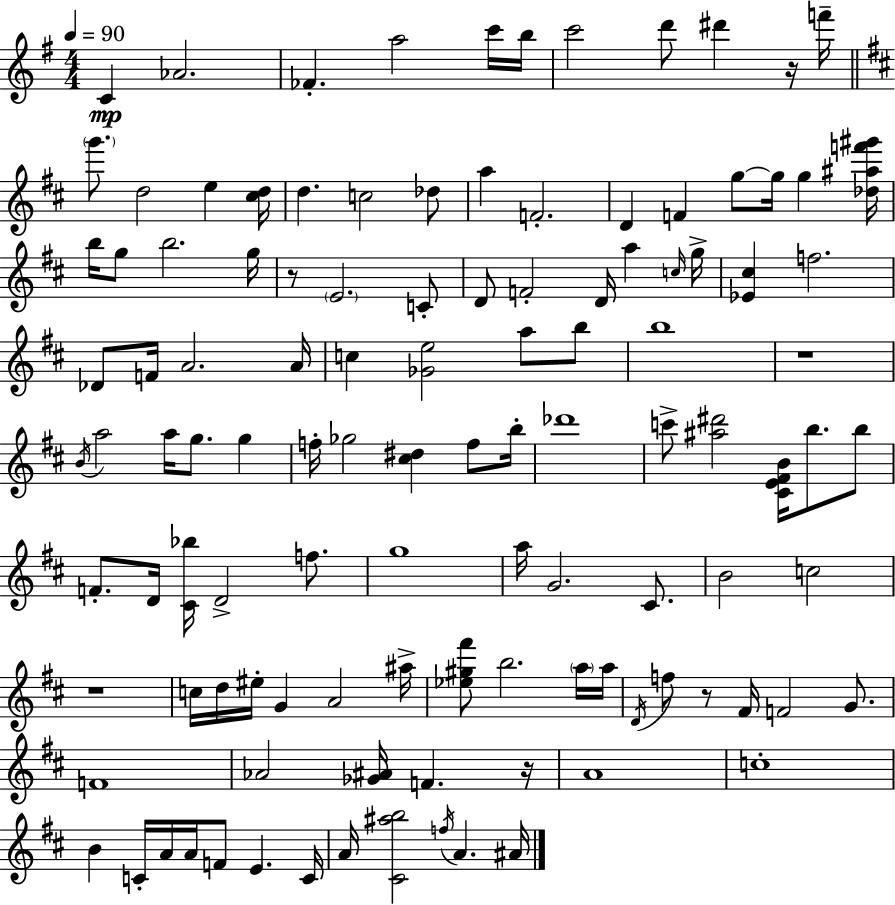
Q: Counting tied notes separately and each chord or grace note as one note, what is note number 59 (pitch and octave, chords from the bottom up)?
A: Db6